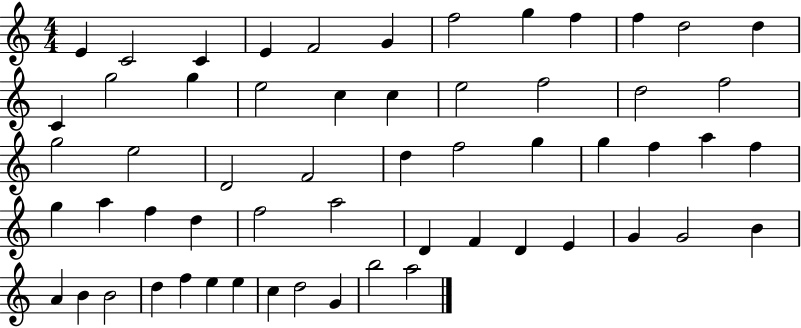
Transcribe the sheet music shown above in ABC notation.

X:1
T:
M:4/4
L:1/8
K:C
E2 C4 C2 | E2 F4 G2 | f4 g2 f2 | f2 d4 d2 |
C2 g4 g2 | e4 c2 c2 | e4 f4 | d4 f4 |
g4 e4 | D4 F4 | d2 f4 g2 | g2 f2 a2 f2 |
g2 a2 f2 d2 | f4 a4 | D2 F2 D2 E2 | G2 G4 B2 |
A2 B2 B4 | d2 f2 e2 e2 | c2 d4 G2 | b4 a4 |]